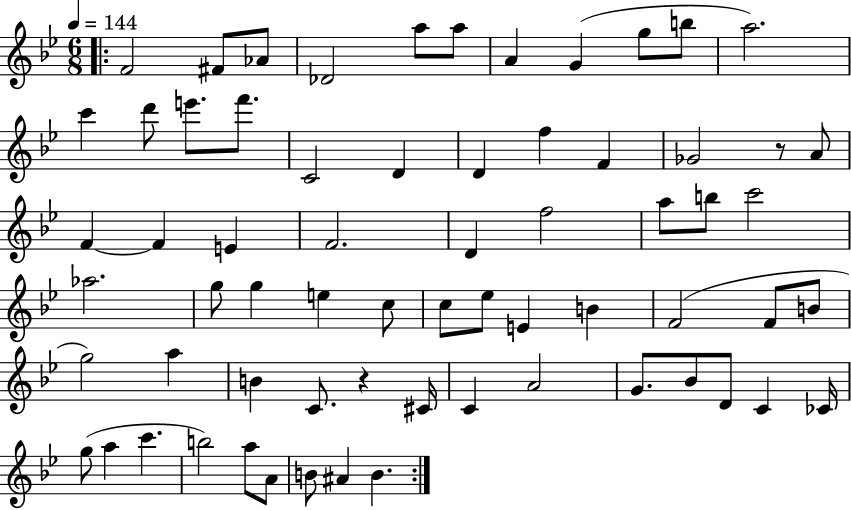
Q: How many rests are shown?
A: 2